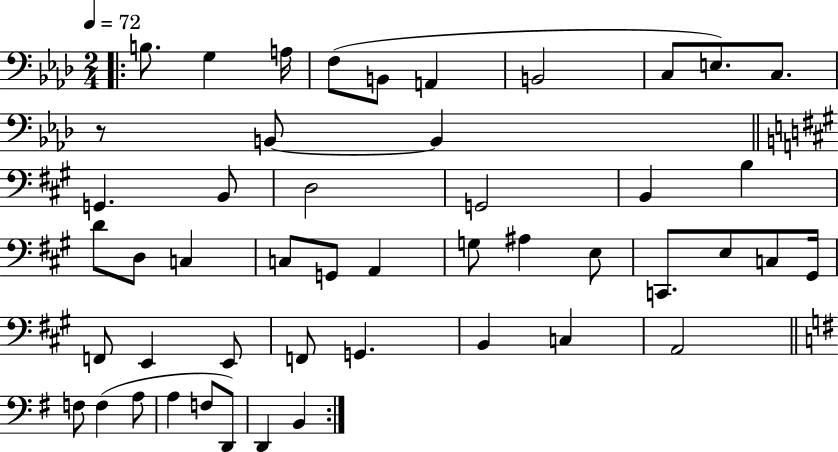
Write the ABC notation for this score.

X:1
T:
M:2/4
L:1/8
Q:1/4=72
K:Ab clef=bass
|: =B,3/2 G,2 =A,/2 | (F, =B,, =A,,2 | =B,,4 | C, =E,3/2) C,3/2 |
z =B,,- =B,,2 ||
K:A clef=bass
=G,,3 B,, | D,4 | =G,,4 | B,,2 B,2 |
D D, =C,2 | =C, =G,, A,,2 | =G, ^A,2 E, | =C,,3/2 E, =C, G,,/2 |
=F,, E,,2 E,, | =F,, =G,,3 | B,,2 =C,2 | A,,4 ||
K:Em clef=bass
=F, (=F,2 A, | A,2 =F, D,,) | D,,2 B,,2 :|